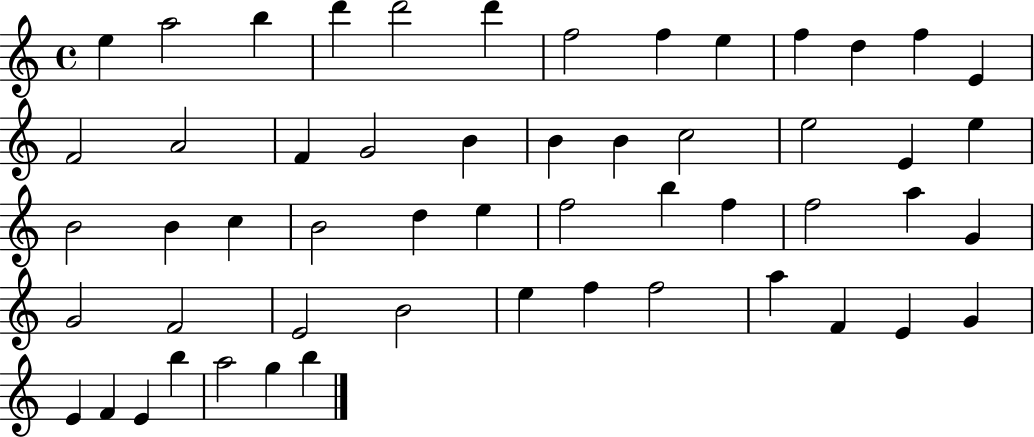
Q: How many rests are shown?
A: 0